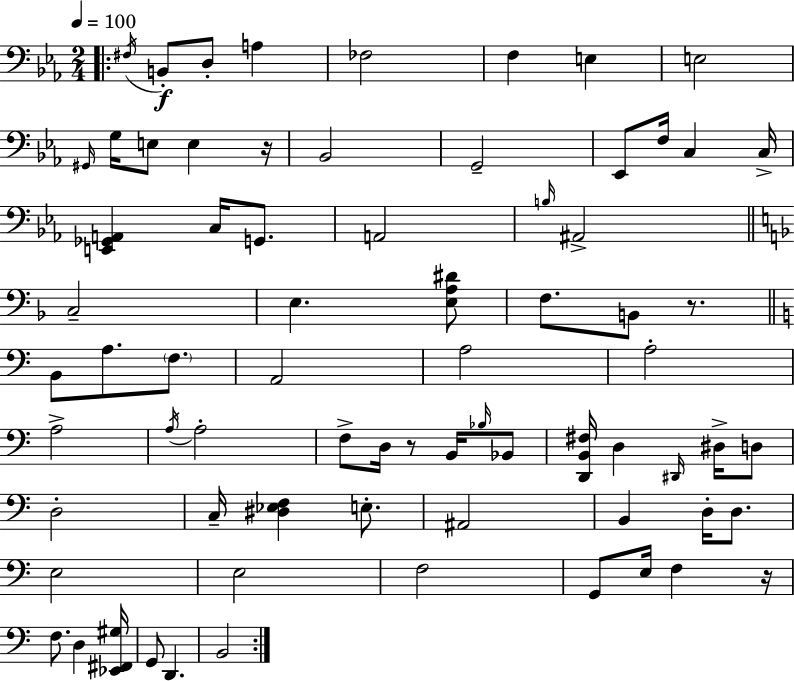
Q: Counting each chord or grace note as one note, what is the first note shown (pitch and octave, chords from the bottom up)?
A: F#3